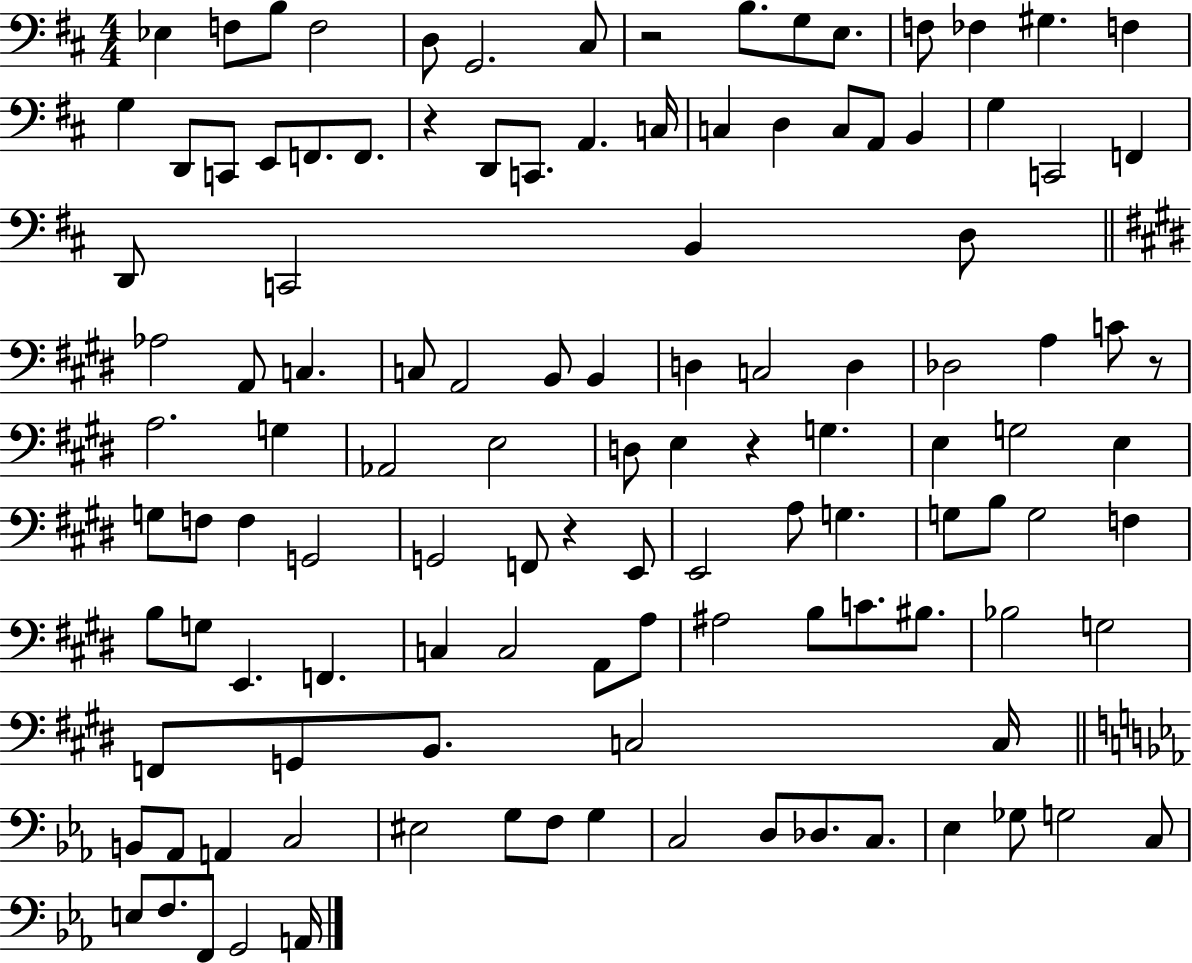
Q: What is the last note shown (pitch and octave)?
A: A2